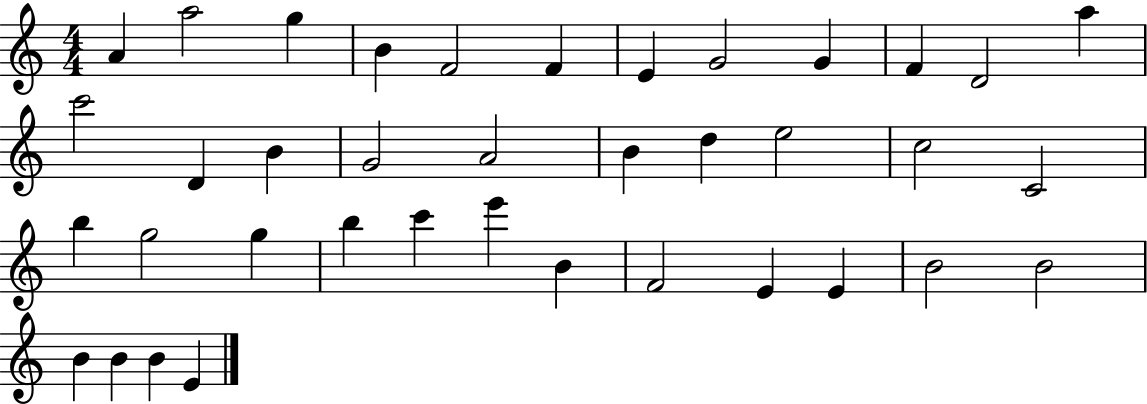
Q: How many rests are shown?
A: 0